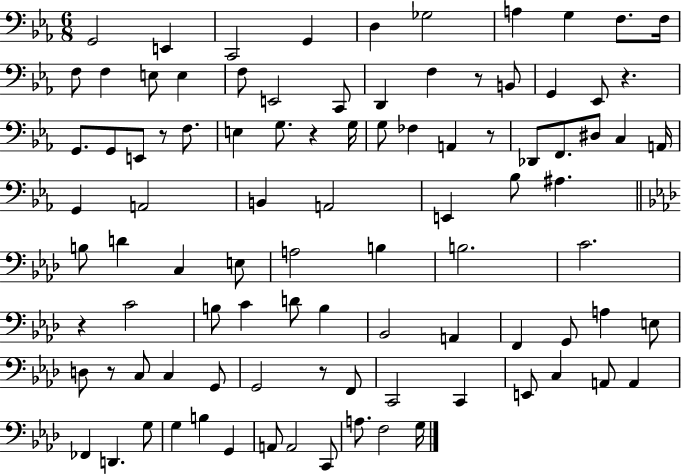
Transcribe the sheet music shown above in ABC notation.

X:1
T:
M:6/8
L:1/8
K:Eb clef=bass
G,,4 =E,,2 | C,,4 G,,2 | D,2 _G,4 | =A,2 G,2 F,3/2 F,/2 |
F, F,2 =E, =E,2 | F, =E,,4 C,, | D,,2 F,2 z =B,, | G,,2 E,, z3 |
G,,3/2 G,, =E,, z F,3/2 | =E,2 G,3/2 z2 G,/2 | G, _F,2 =A,,2 z | _D,, F,,3/2 ^D, C,2 =A,,/2 |
G,,2 =A,,4 | =B,,2 =A,,4 | =E,,2 B, ^A,3 ||
K:Ab clef=bass
=B, =D2 C,2 =E, | =A,4 =B,2 | =B,6 | C6 |
z2 C4 | =B, C2 =D =B,2 | B,,4 =A,,2 | F,,2 G,, =A,2 =E, |
=D, z C, C,2 G,, | G,,4 z F,, | C,,4 C,,2 | =E,, C,2 =A,, =A,,2 |
_F,,2 =D,,3 G, | G,2 =B,2 G,,2 | =A,, =A,,4 C,, | =A,3/2 F,4 G,/2 |]